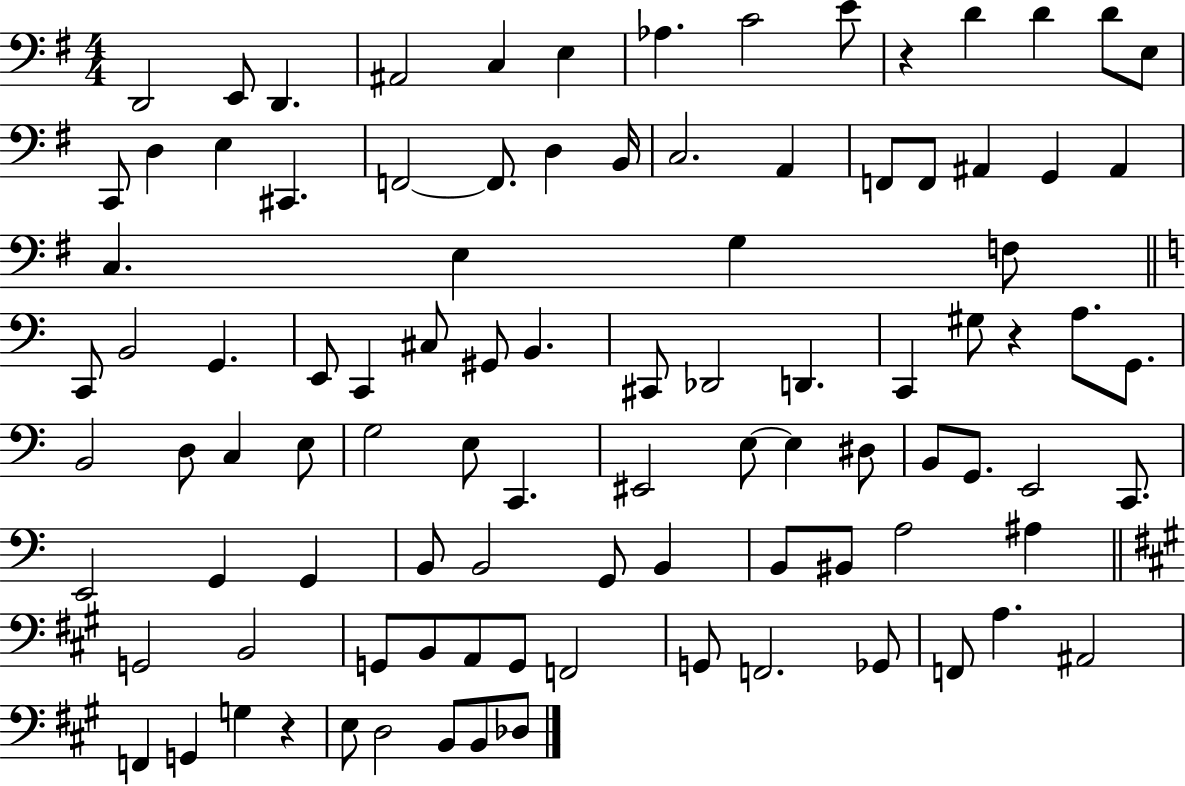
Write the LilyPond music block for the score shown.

{
  \clef bass
  \numericTimeSignature
  \time 4/4
  \key g \major
  d,2 e,8 d,4. | ais,2 c4 e4 | aes4. c'2 e'8 | r4 d'4 d'4 d'8 e8 | \break c,8 d4 e4 cis,4. | f,2~ f,8. d4 b,16 | c2. a,4 | f,8 f,8 ais,4 g,4 ais,4 | \break c4. e4 g4 f8 | \bar "||" \break \key c \major c,8 b,2 g,4. | e,8 c,4 cis8 gis,8 b,4. | cis,8 des,2 d,4. | c,4 gis8 r4 a8. g,8. | \break b,2 d8 c4 e8 | g2 e8 c,4. | eis,2 e8~ e4 dis8 | b,8 g,8. e,2 c,8. | \break e,2 g,4 g,4 | b,8 b,2 g,8 b,4 | b,8 bis,8 a2 ais4 | \bar "||" \break \key a \major g,2 b,2 | g,8 b,8 a,8 g,8 f,2 | g,8 f,2. ges,8 | f,8 a4. ais,2 | \break f,4 g,4 g4 r4 | e8 d2 b,8 b,8 des8 | \bar "|."
}